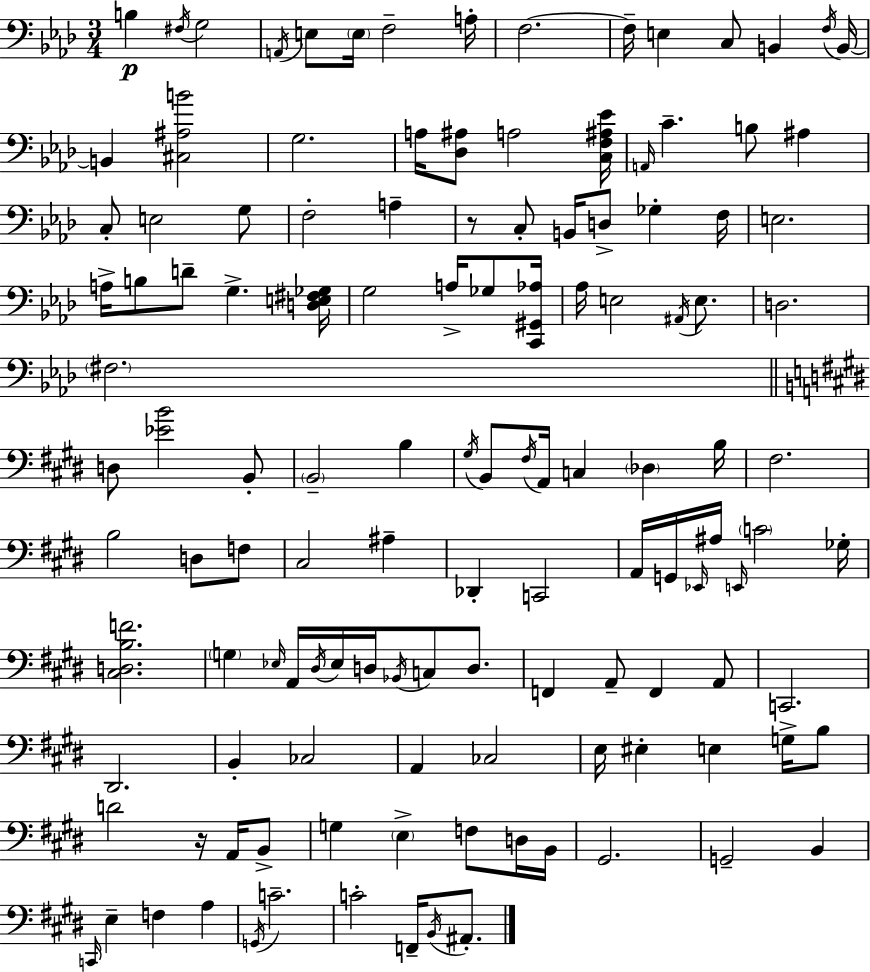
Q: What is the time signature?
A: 3/4